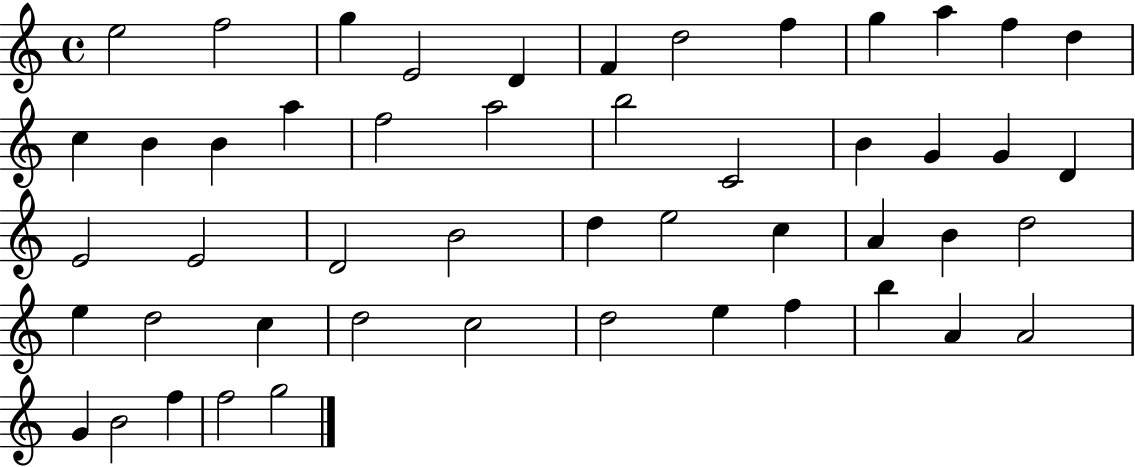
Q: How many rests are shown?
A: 0